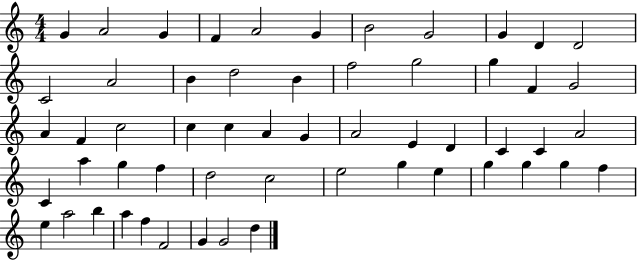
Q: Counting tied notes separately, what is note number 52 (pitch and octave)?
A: F5